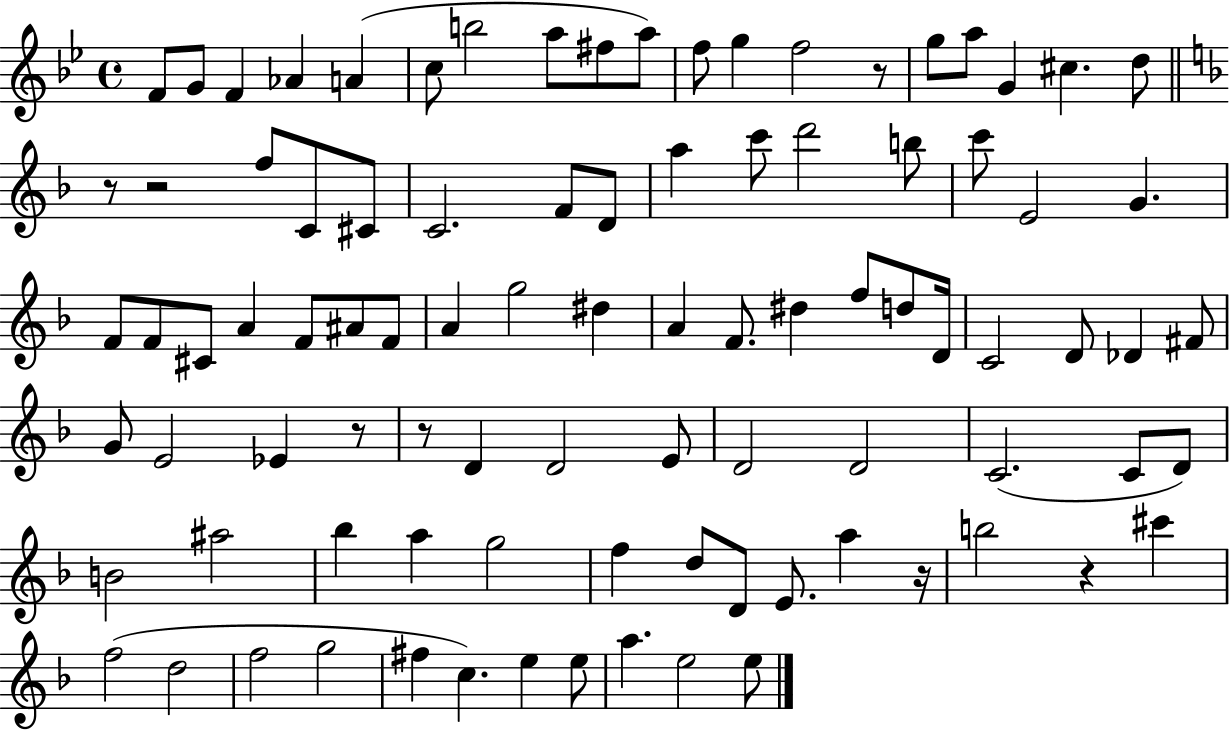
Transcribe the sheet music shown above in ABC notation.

X:1
T:
M:C
L:1/8
K:Bb
F G F2 _A2 (=A2 | c =b4 a ^f a) | f g2 f4 z | g a G2 ^c3 d ||
K:Dm
z z4 f C ^C | C6 F D | a2 c' d'4 =b | c' E4 G3 |
F F ^C A2 F ^A F | A2 g4 ^d2 | A2 F3/2 ^d2 f =d =D/2 | C4 D _D2 ^F |
G E4 _E2 z | z D2 D4 E | D4 D4 | (C6 C D) |
=B4 ^a4 | b2 a2 g4 | f2 d D E3/2 a2 z/2 | =b4 z2 ^c'2 |
(f4 d4 | f4 g4 | ^f2 c3) e2 e | a3 e4 e |]